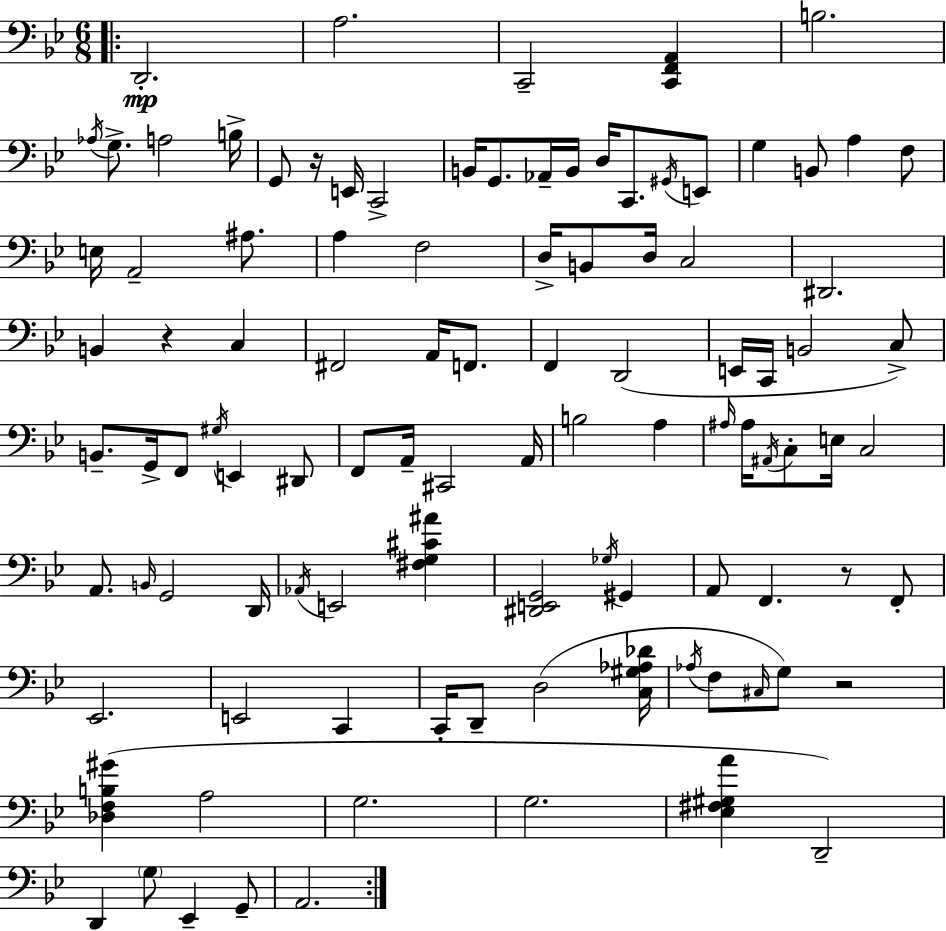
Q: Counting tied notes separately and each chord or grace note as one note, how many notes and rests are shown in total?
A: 102